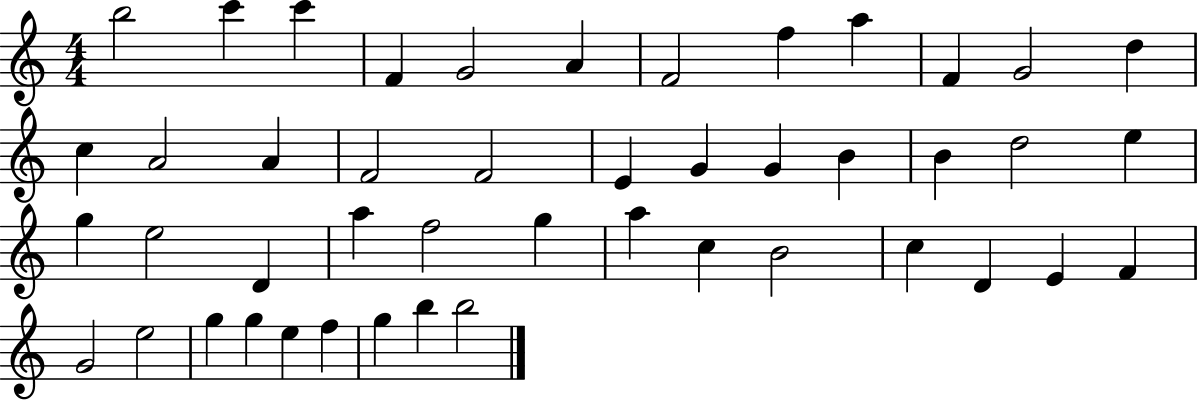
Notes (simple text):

B5/h C6/q C6/q F4/q G4/h A4/q F4/h F5/q A5/q F4/q G4/h D5/q C5/q A4/h A4/q F4/h F4/h E4/q G4/q G4/q B4/q B4/q D5/h E5/q G5/q E5/h D4/q A5/q F5/h G5/q A5/q C5/q B4/h C5/q D4/q E4/q F4/q G4/h E5/h G5/q G5/q E5/q F5/q G5/q B5/q B5/h